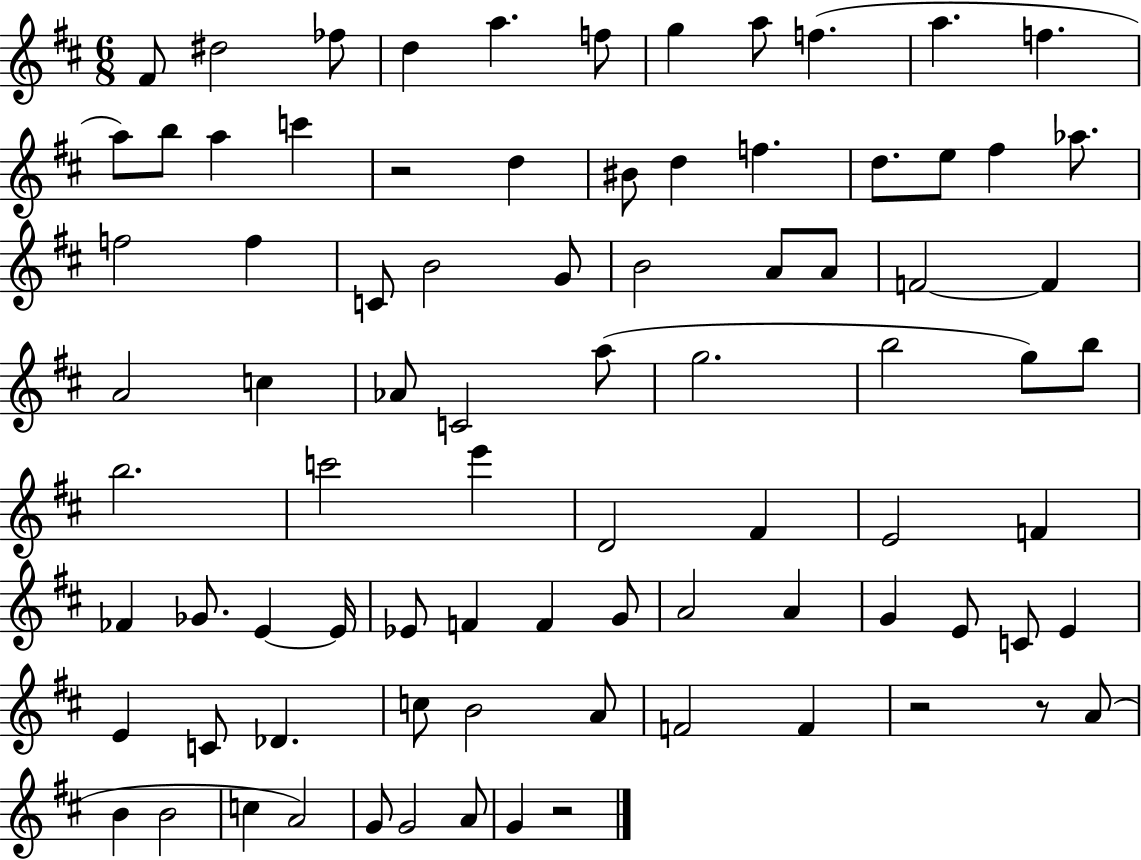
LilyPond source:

{
  \clef treble
  \numericTimeSignature
  \time 6/8
  \key d \major
  fis'8 dis''2 fes''8 | d''4 a''4. f''8 | g''4 a''8 f''4.( | a''4. f''4. | \break a''8) b''8 a''4 c'''4 | r2 d''4 | bis'8 d''4 f''4. | d''8. e''8 fis''4 aes''8. | \break f''2 f''4 | c'8 b'2 g'8 | b'2 a'8 a'8 | f'2~ f'4 | \break a'2 c''4 | aes'8 c'2 a''8( | g''2. | b''2 g''8) b''8 | \break b''2. | c'''2 e'''4 | d'2 fis'4 | e'2 f'4 | \break fes'4 ges'8. e'4~ e'16 | ees'8 f'4 f'4 g'8 | a'2 a'4 | g'4 e'8 c'8 e'4 | \break e'4 c'8 des'4. | c''8 b'2 a'8 | f'2 f'4 | r2 r8 a'8( | \break b'4 b'2 | c''4 a'2) | g'8 g'2 a'8 | g'4 r2 | \break \bar "|."
}